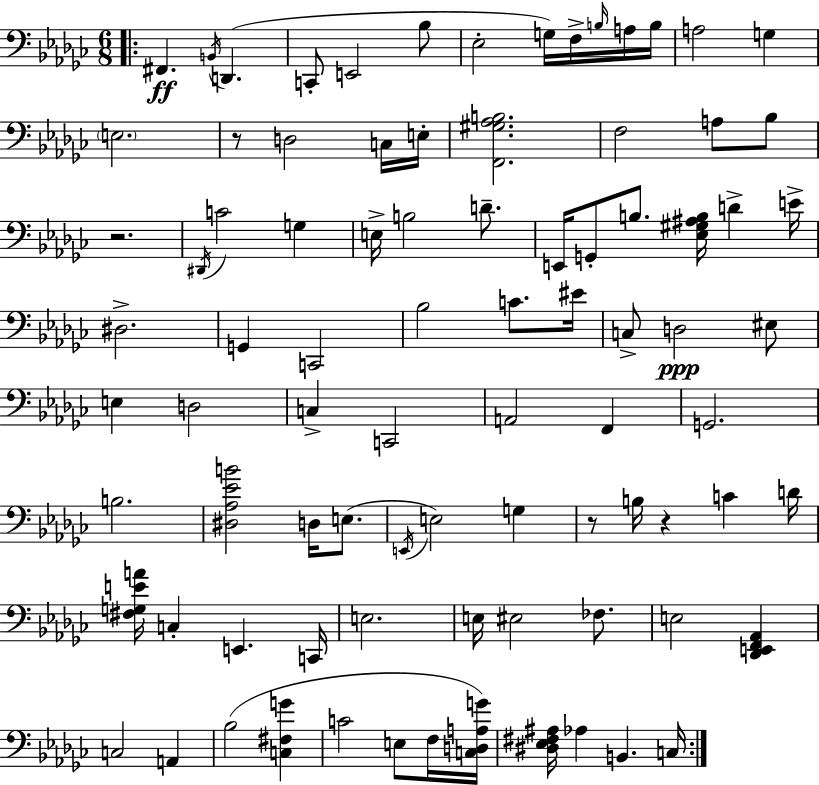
F#2/q. {B2/s} D2/q. C2/e E2/h Bb3/e Eb3/h G3/s F3/s {B3/s} A3/s B3/s A3/h G3/q E3/h. R/e D3/h C3/s E3/s [F2,G#3,Ab3,B3]/h. F3/h A3/e Bb3/e R/h. {D#2/s} C4/h G3/q E3/s B3/h D4/e. E2/s G2/e B3/e. [Eb3,G#3,A#3,B3]/s D4/q E4/s D#3/h. G2/q C2/h Bb3/h C4/e. E#4/s C3/e D3/h E#3/e E3/q D3/h C3/q C2/h A2/h F2/q G2/h. B3/h. [D#3,Ab3,Eb4,B4]/h D3/s E3/e. {E2/s} E3/h G3/q R/e B3/s R/q C4/q D4/s [F#3,G3,E4,A4]/s C3/q E2/q. C2/s E3/h. E3/s E#3/h Fb3/e. E3/h [Db2,E2,F2,Ab2]/q C3/h A2/q Bb3/h [C3,F#3,G4]/q C4/h E3/e F3/s [C3,D3,A3,G4]/s [D#3,Eb3,F#3,A#3]/s Ab3/q B2/q. C3/s